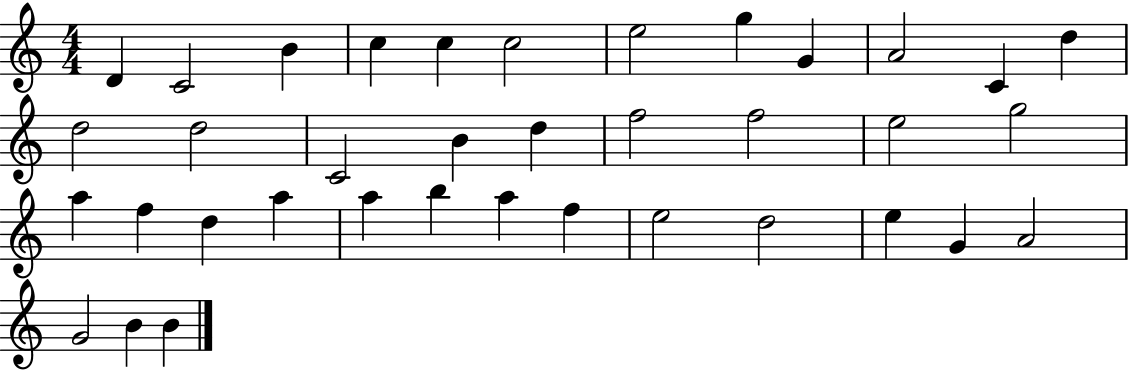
X:1
T:
M:4/4
L:1/8
K:C
D2 C4 B2 | c2 c2 c4 | e4 g2 G2 | A4 C2 d2 |
d4 d4 | C4 B2 d2 | f4 f4 | e4 g4 |
a2 f2 d2 a2 | a2 b2 a2 f2 | e4 d4 | e2 G2 A4 |
G4 B2 B2 |]